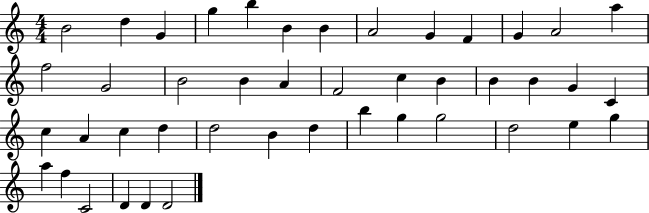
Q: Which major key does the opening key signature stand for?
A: C major